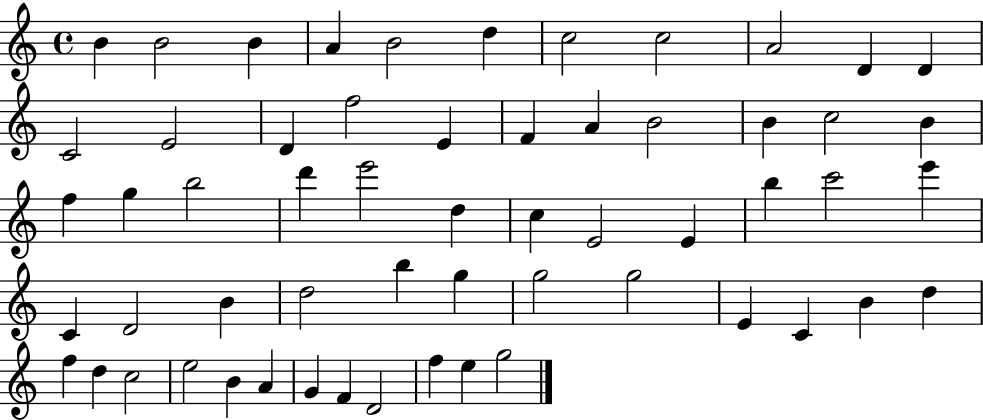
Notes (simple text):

B4/q B4/h B4/q A4/q B4/h D5/q C5/h C5/h A4/h D4/q D4/q C4/h E4/h D4/q F5/h E4/q F4/q A4/q B4/h B4/q C5/h B4/q F5/q G5/q B5/h D6/q E6/h D5/q C5/q E4/h E4/q B5/q C6/h E6/q C4/q D4/h B4/q D5/h B5/q G5/q G5/h G5/h E4/q C4/q B4/q D5/q F5/q D5/q C5/h E5/h B4/q A4/q G4/q F4/q D4/h F5/q E5/q G5/h